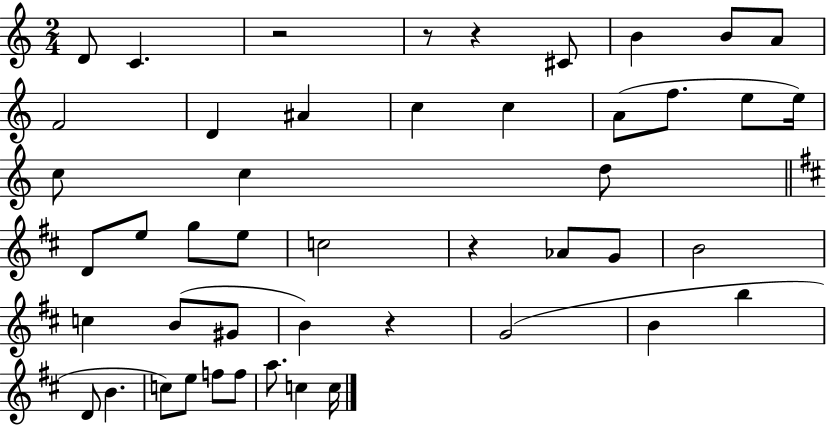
{
  \clef treble
  \numericTimeSignature
  \time 2/4
  \key c \major
  d'8 c'4. | r2 | r8 r4 cis'8 | b'4 b'8 a'8 | \break f'2 | d'4 ais'4 | c''4 c''4 | a'8( f''8. e''8 e''16) | \break c''8 c''4 d''8 | \bar "||" \break \key d \major d'8 e''8 g''8 e''8 | c''2 | r4 aes'8 g'8 | b'2 | \break c''4 b'8( gis'8 | b'4) r4 | g'2( | b'4 b''4 | \break d'8 b'4. | c''8) e''8 f''8 f''8 | a''8. c''4 c''16 | \bar "|."
}